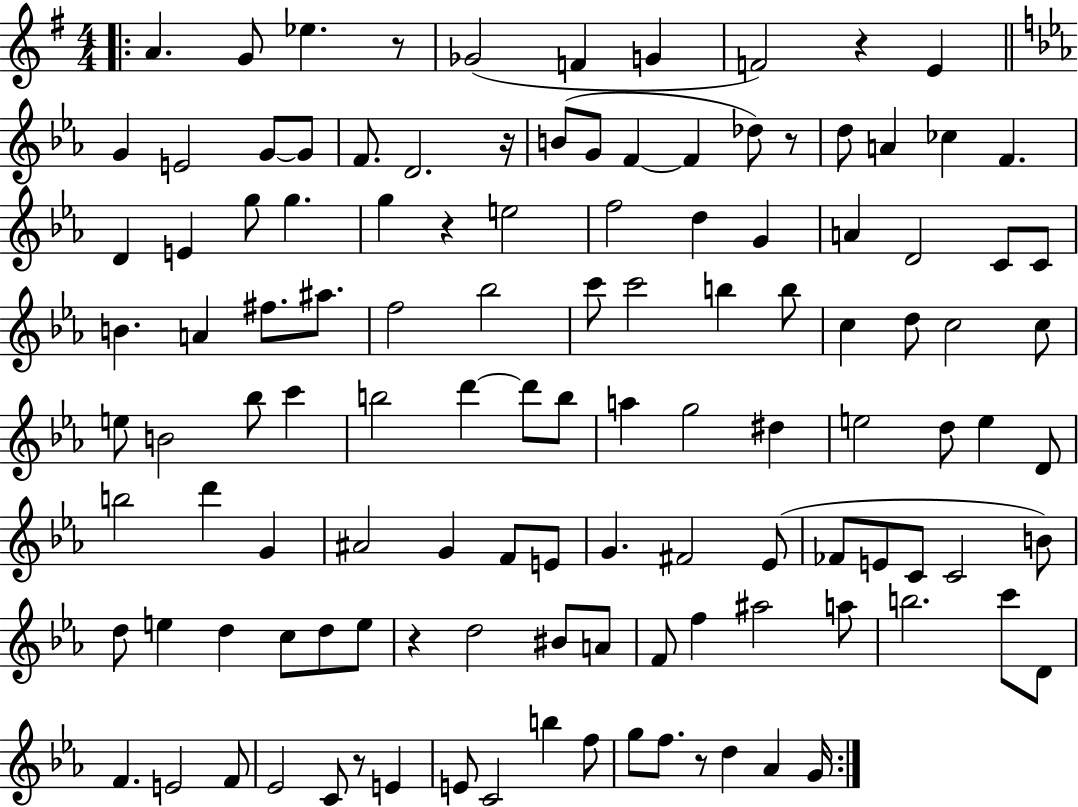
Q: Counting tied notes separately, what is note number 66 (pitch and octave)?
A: B5